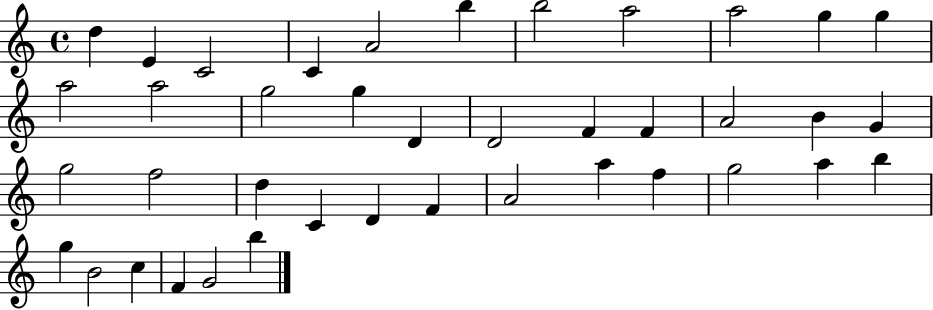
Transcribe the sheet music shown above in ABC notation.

X:1
T:
M:C
L:1/8
K:C
d2 E2 C4 | C2 A4 b2 | b4 a4 | a4 g2 g2 |
a4 a4 | g4 g2 D2 | D4 F2 F2 | A4 B2 G2 |
g4 f4 | d2 C2 D2 F2 | A4 a2 f2 | g4 a2 b2 |
g2 B4 c2 | F2 G4 b2 |]